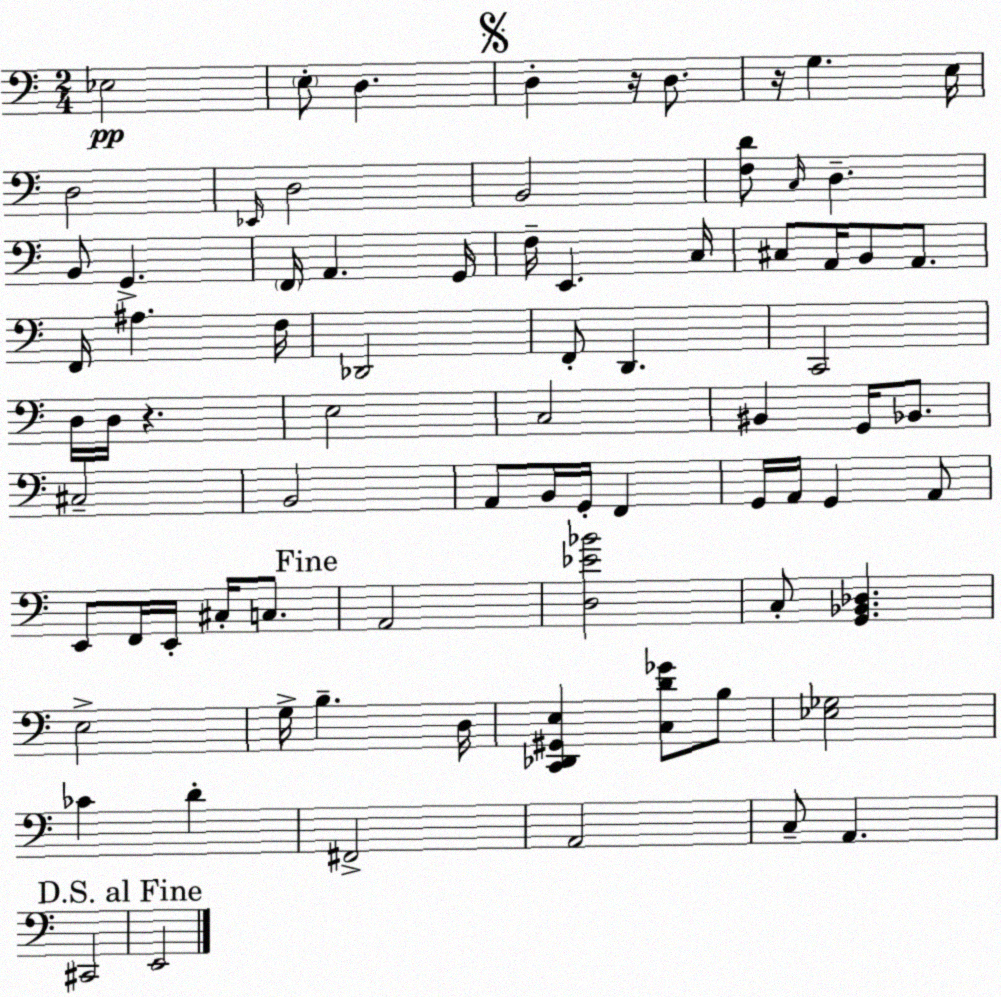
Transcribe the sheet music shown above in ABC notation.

X:1
T:
M:2/4
L:1/8
K:Am clef=bass
!pp!_E,4 | .E, D,3 !segno!| .D,2 z/2 D,3/2 | z/2 G,3 E,/2 |
D,4 | {_E,,/2} D,4 | B,,4 | [F,D] {C,/2} !tenuto!D,3 |
B,, !accent!G,,3 | F,,/2 A,,3 G,,/2 | !tenuto!F,/2 E,,3 C,/2 | ^C, A,,/2 B,, A,,3/2 |
F,,/2 ^A,3 F,/2 | _D,,4 | .F,, D,,3 | C,,4 |
D,/2 D,/2 z3 | E,4 | C,4 | ^B,,2 G,,/2 _B,,3/2 |
!tenuto!^C,4 | B,,4 | A,, B,,/2 .G,,/2 F,,2 | G,,/2 A,,/2 G,,2 A,, |
E,, F,,/2 .E,,/2 .^C,/2 =C,3/2 "^Fine"| A,,4 | [D,_E_B]4 | .C, [G,,_B,,_D,]3 |
!accent!E,4 | !accent!G,/2 !tenuto!B,3 D,/2 | [C,,_D,,^G,,E,]2 [C,=D_G] B, | [_E,_G,]4 |
_C2 .D2 | !accent!^F,,4 | A,,4 | !tenuto!C, A,,3 |
^C,,4 | E,,4 "^D.S. al Fine"|]